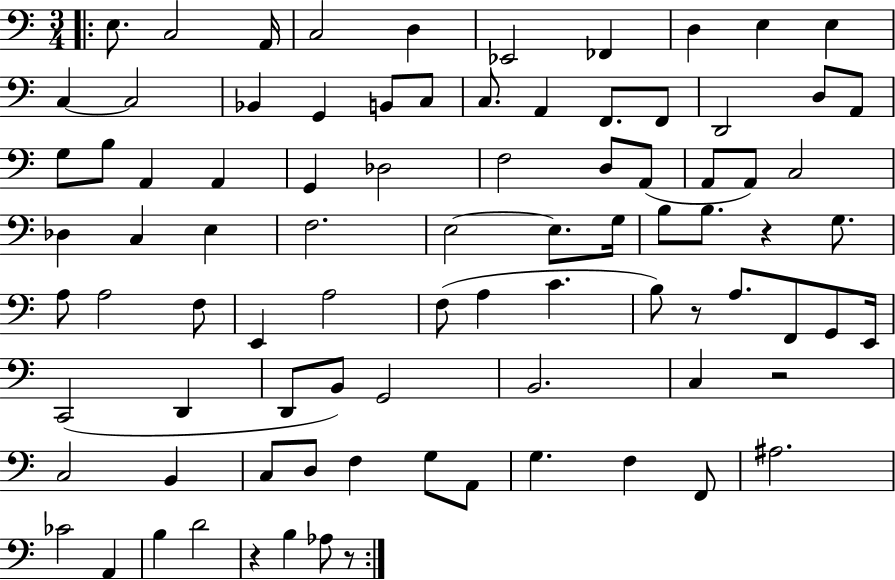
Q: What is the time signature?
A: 3/4